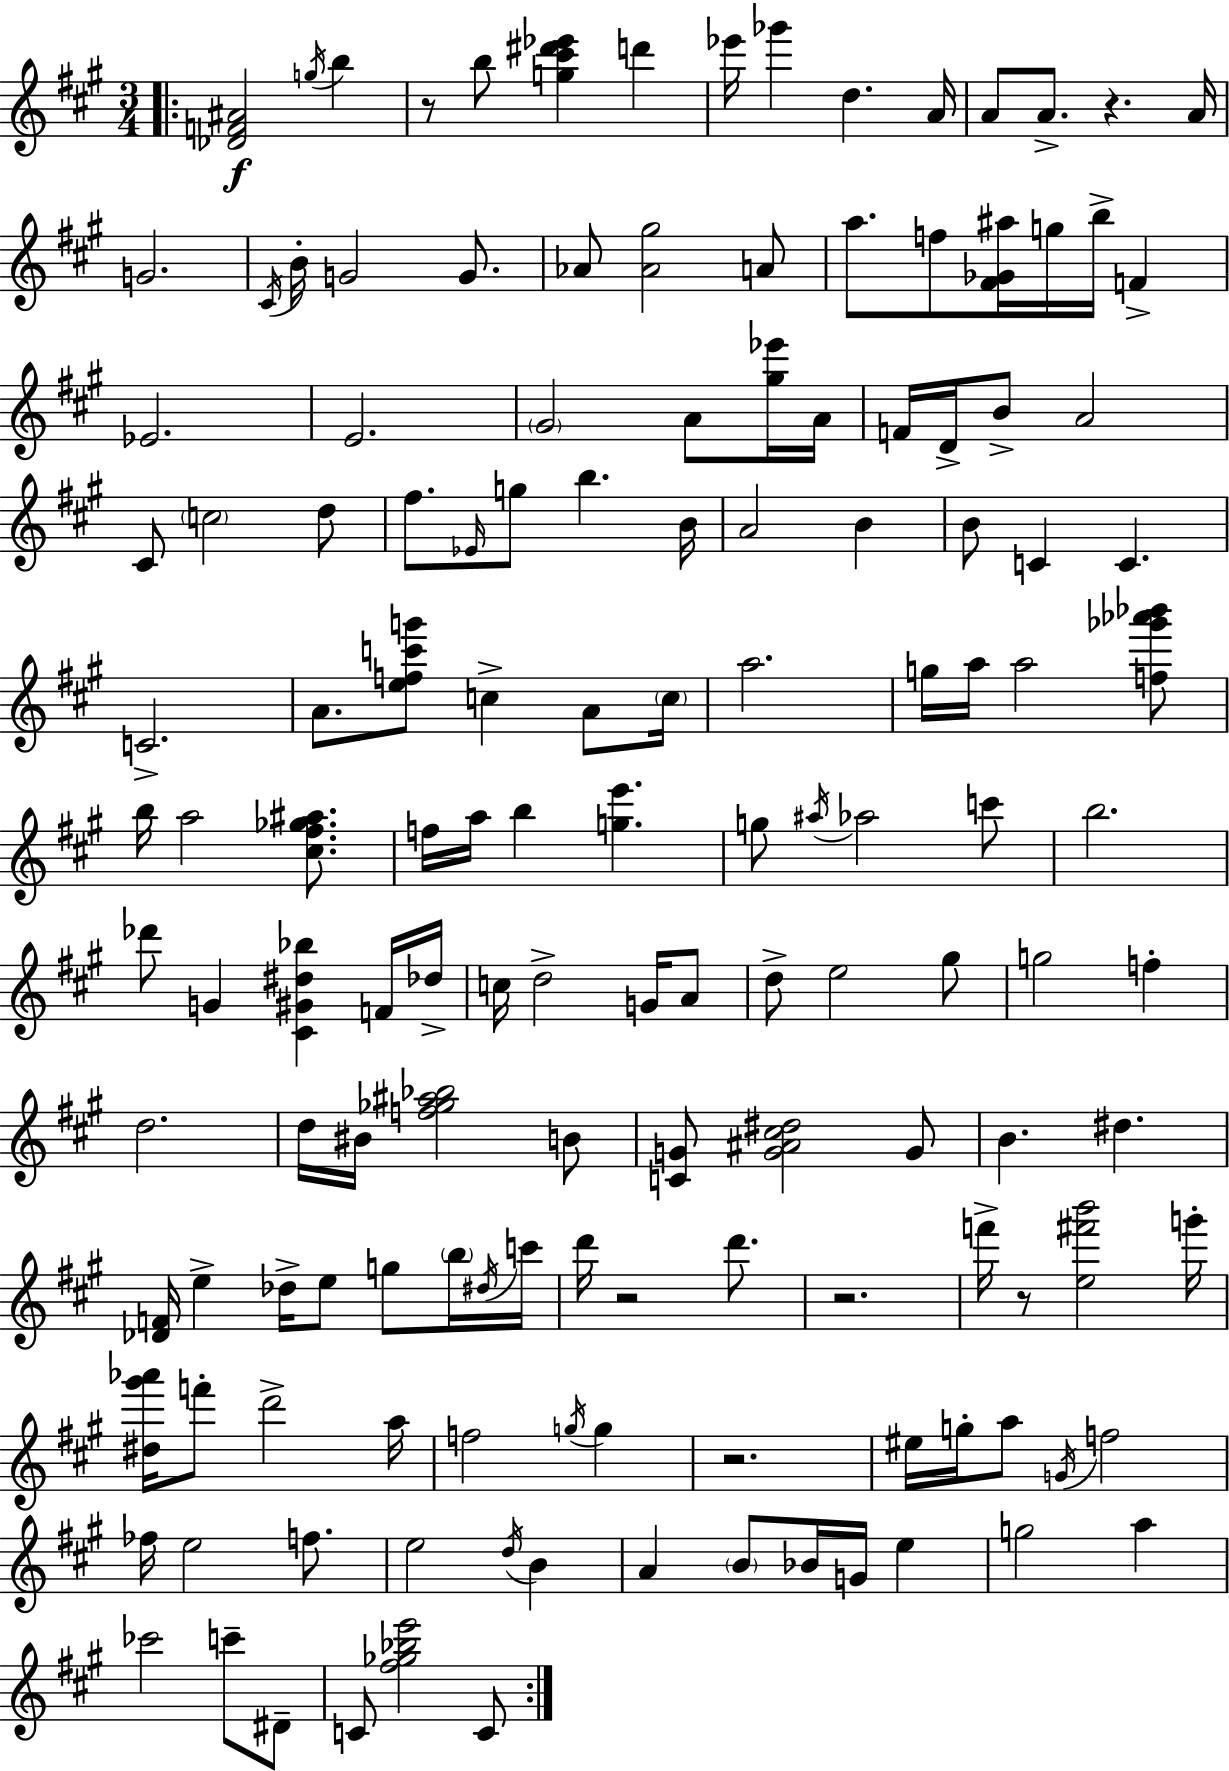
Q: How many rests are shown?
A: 6